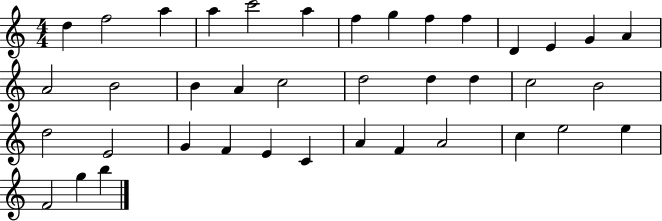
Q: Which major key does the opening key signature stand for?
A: C major